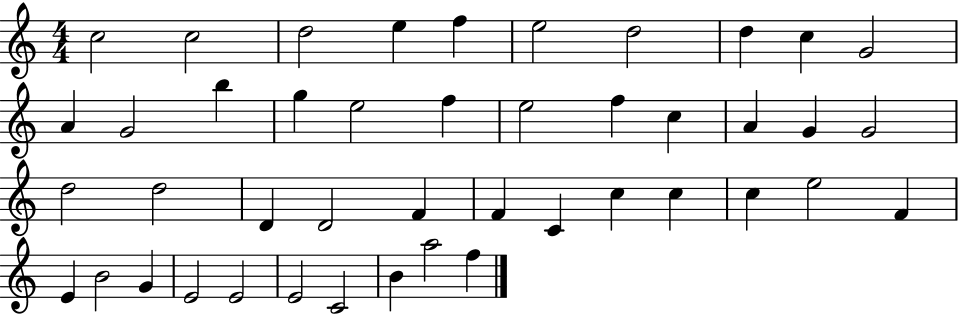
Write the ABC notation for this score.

X:1
T:
M:4/4
L:1/8
K:C
c4 c4 | d4 e2 f2 | e4 d4 | d2 c2 G4 |
A2 G4 b2 | g2 e4 f2 | e4 f2 c2 | A2 G2 G4 |
d4 d4 | D2 D4 F2 | F2 C2 c2 c2 | c2 e4 F2 |
E2 B4 G2 | E4 E4 | E4 C4 | B2 a4 f2 |]